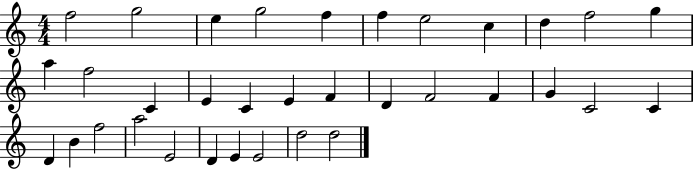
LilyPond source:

{
  \clef treble
  \numericTimeSignature
  \time 4/4
  \key c \major
  f''2 g''2 | e''4 g''2 f''4 | f''4 e''2 c''4 | d''4 f''2 g''4 | \break a''4 f''2 c'4 | e'4 c'4 e'4 f'4 | d'4 f'2 f'4 | g'4 c'2 c'4 | \break d'4 b'4 f''2 | a''2 e'2 | d'4 e'4 e'2 | d''2 d''2 | \break \bar "|."
}